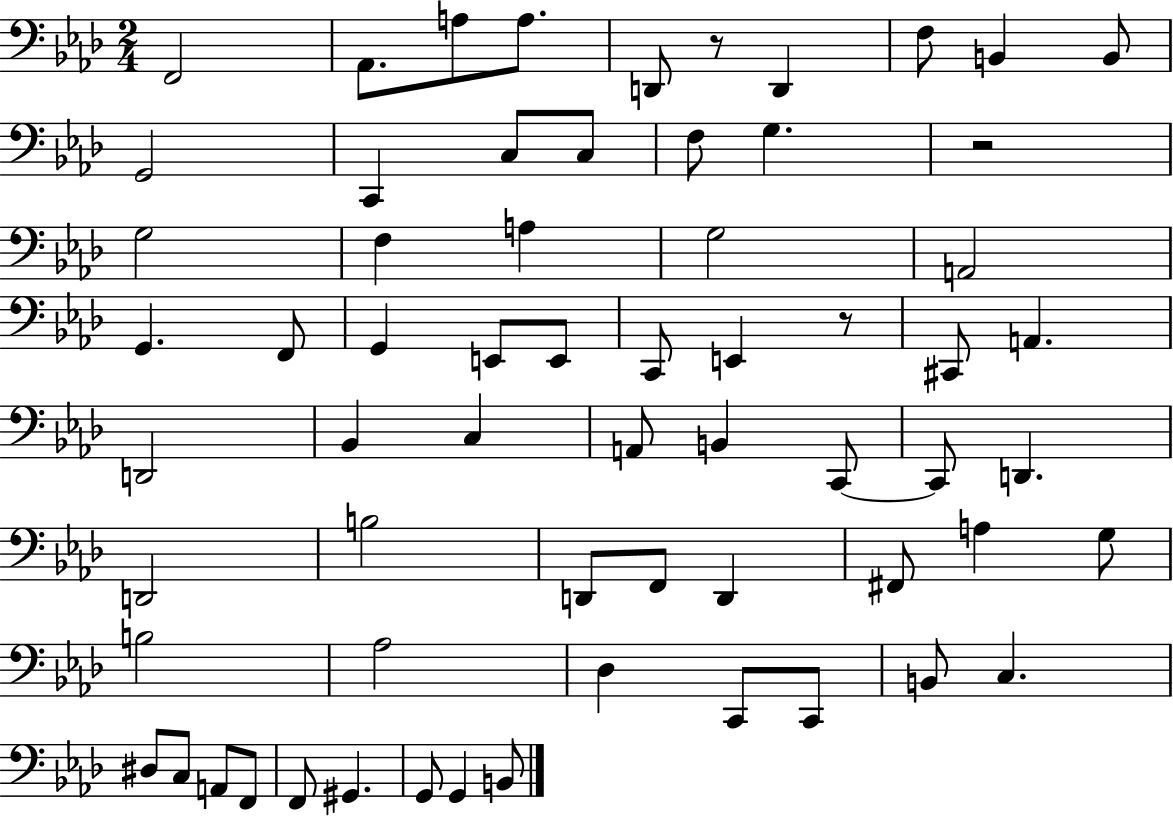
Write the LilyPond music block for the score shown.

{
  \clef bass
  \numericTimeSignature
  \time 2/4
  \key aes \major
  f,2 | aes,8. a8 a8. | d,8 r8 d,4 | f8 b,4 b,8 | \break g,2 | c,4 c8 c8 | f8 g4. | r2 | \break g2 | f4 a4 | g2 | a,2 | \break g,4. f,8 | g,4 e,8 e,8 | c,8 e,4 r8 | cis,8 a,4. | \break d,2 | bes,4 c4 | a,8 b,4 c,8~ | c,8 d,4. | \break d,2 | b2 | d,8 f,8 d,4 | fis,8 a4 g8 | \break b2 | aes2 | des4 c,8 c,8 | b,8 c4. | \break dis8 c8 a,8 f,8 | f,8 gis,4. | g,8 g,4 b,8 | \bar "|."
}